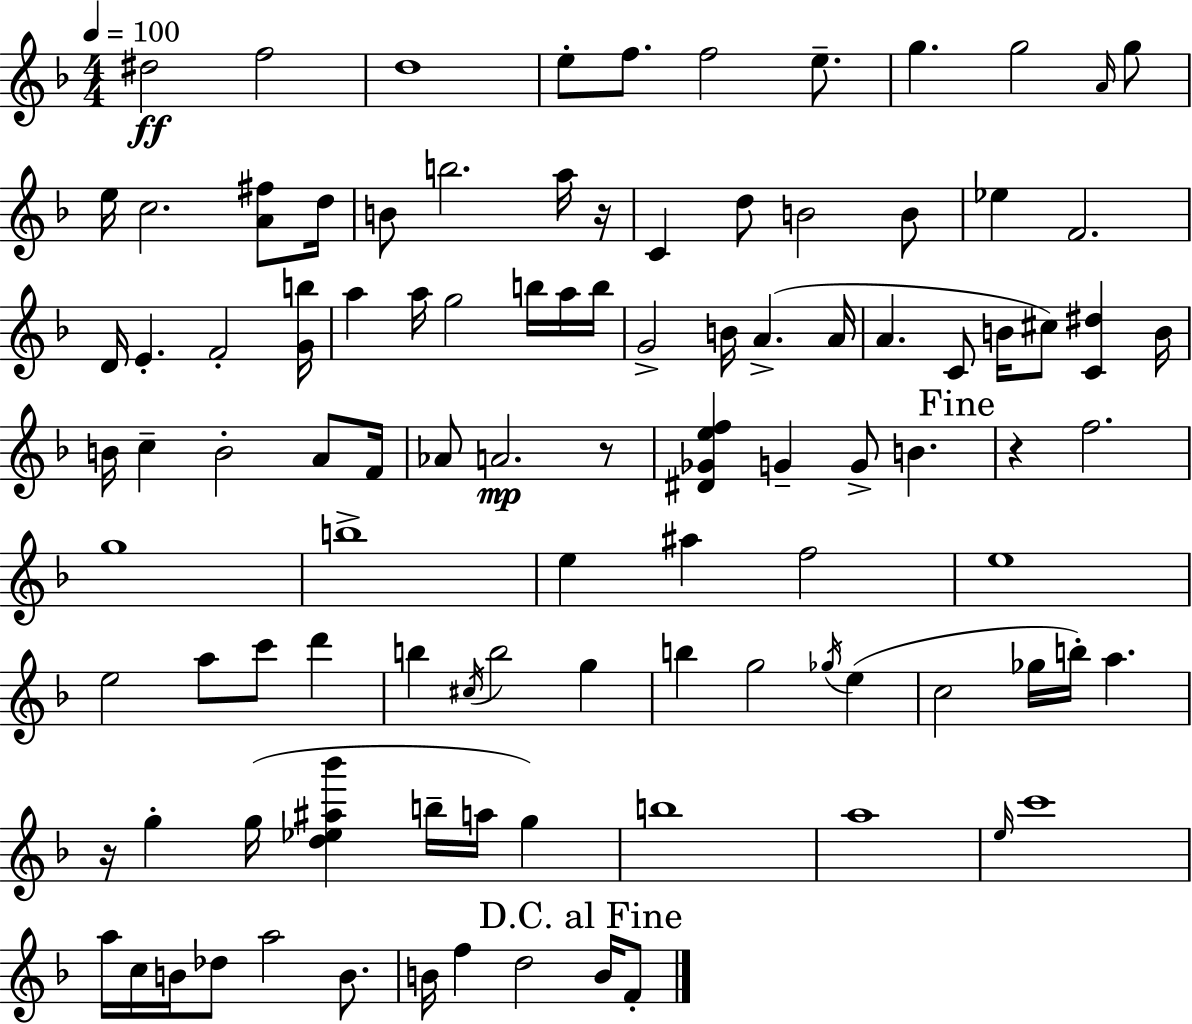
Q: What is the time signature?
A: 4/4